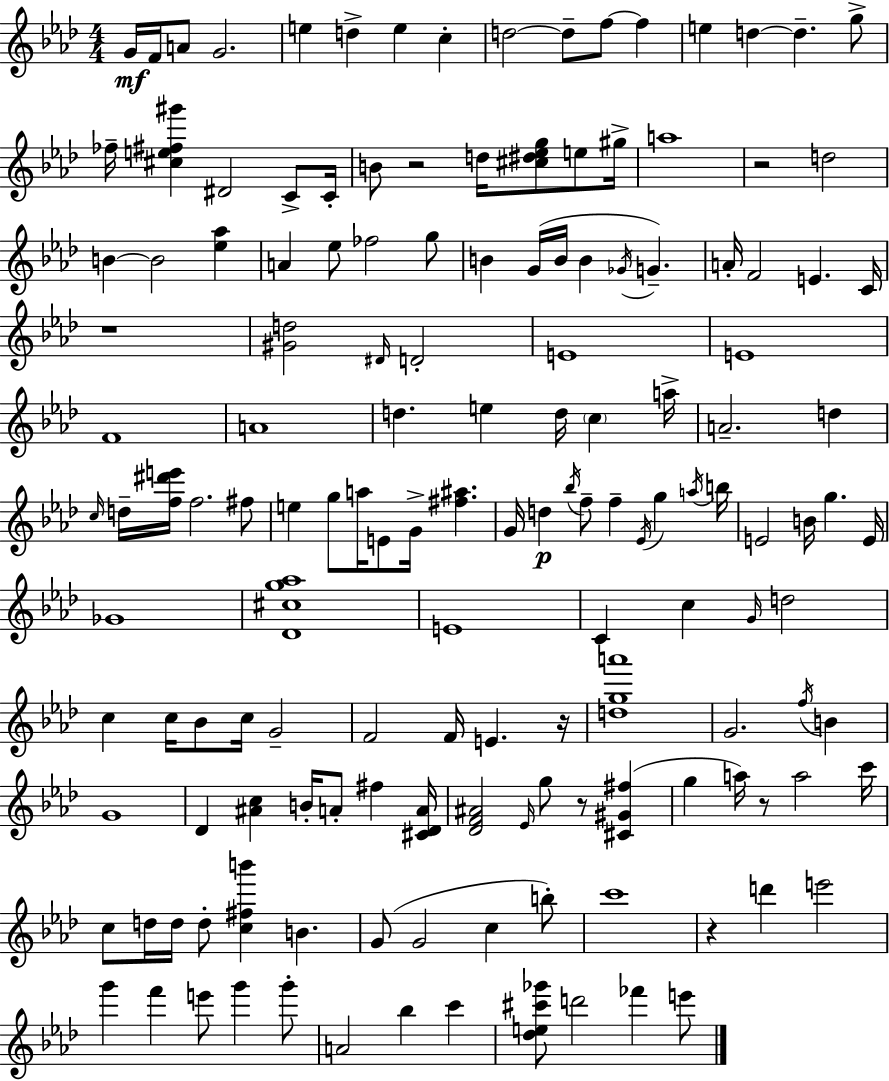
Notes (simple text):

G4/s F4/s A4/e G4/h. E5/q D5/q E5/q C5/q D5/h D5/e F5/e F5/q E5/q D5/q D5/q. G5/e Fb5/s [C#5,E5,F#5,G#6]/q D#4/h C4/e C4/s B4/e R/h D5/s [C#5,D#5,Eb5,G5]/e E5/e G#5/s A5/w R/h D5/h B4/q B4/h [Eb5,Ab5]/q A4/q Eb5/e Fb5/h G5/e B4/q G4/s B4/s B4/q {Gb4/s} G4/q. A4/s F4/h E4/q. C4/s R/w [G#4,D5]/h {D#4/s} D4/h E4/w E4/w F4/w A4/w D5/q. E5/q D5/s C5/q A5/s A4/h. D5/q {C5/s} D5/s [F5,D#6,E6]/s F5/h. F#5/e E5/q G5/e A5/s E4/e G4/s [F#5,A#5]/q. G4/s D5/q {Bb5/s} F5/e F5/q {Eb4/s} G5/q {A5/s} B5/s E4/h B4/s G5/q. E4/s Gb4/w [Db4,C#5,G5,Ab5]/w E4/w C4/q C5/q {G4/s} D5/h C5/q C5/s Bb4/e C5/s G4/h F4/h F4/s E4/q. R/s [D5,G5,A6]/w G4/h. {F5/s} B4/q G4/w Db4/q [A#4,C5]/q B4/s A4/e F#5/q [C#4,Db4,A4]/s [Db4,F4,A#4]/h {Eb4/s} G5/e R/e [C#4,G#4,F#5]/q G5/q A5/s R/e A5/h C6/s C5/e D5/s D5/s D5/e [C5,F#5,B6]/q B4/q. G4/e G4/h C5/q B5/e C6/w R/q D6/q E6/h G6/q F6/q E6/e G6/q G6/e A4/h Bb5/q C6/q [Db5,E5,C#6,Gb6]/e D6/h Fb6/q E6/e